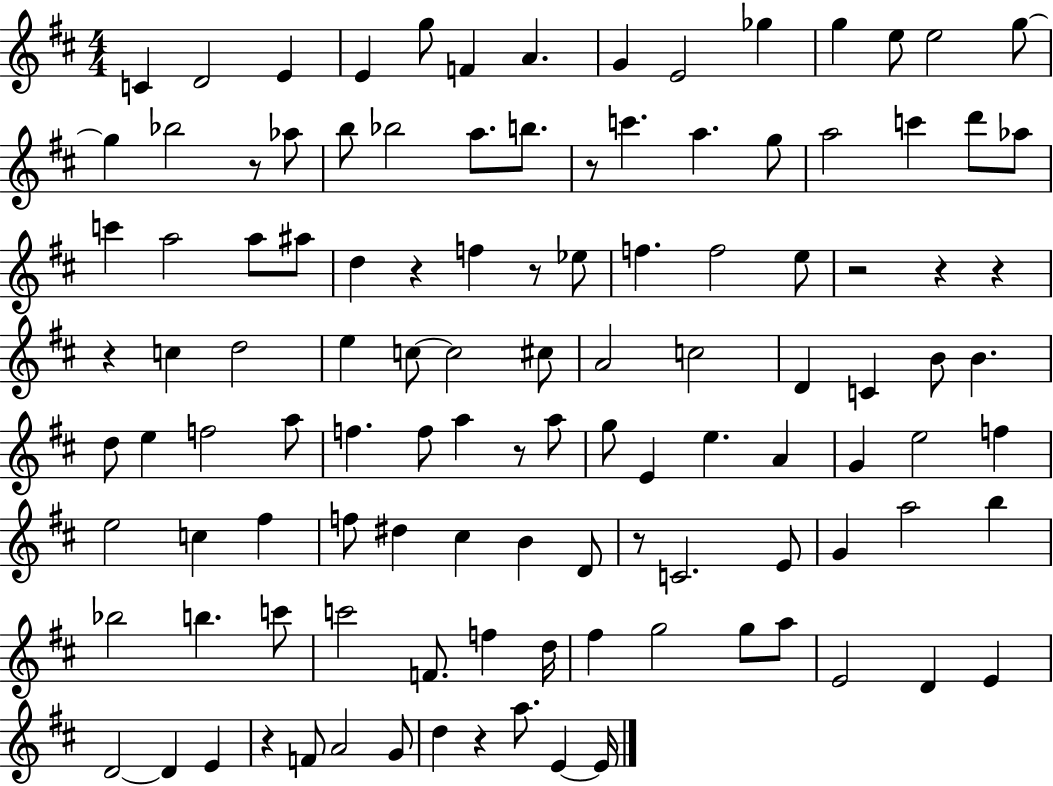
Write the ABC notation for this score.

X:1
T:
M:4/4
L:1/8
K:D
=C2 D4 E2 | E2 g =F2 A3 | G2 E4 _g2 | g2 e e4 g- |
g2 _b4 z _a | b _b4 a3/2 =b3/2 | z =c'3 a3 g | a4 =c'2 d' _a |
=c'2 a4 a ^a | d2 z2 =f2 z _e | =f3 =f4 e | z4 z2 z2 |
z2 =c2 d4 | e2 =c- =c4 ^c | A4 =c4 | D2 =C2 B B3 |
d e2 =f4 a | =f3 =f a2 z a | g E2 e3 A2 | G2 e4 =f2 |
e4 =c2 f2 | =f ^d2 c2 B2 =D | z =C6 E | G2 a4 b2 |
_b4 =b3 =c' | =c'4 =F3/2 =f2 d/2 | f2 g4 g a | E4 D2 E2 |
D4- D2 E2 | z2 =F A4 G | d2 z2 a3/2 E2- E/2 |]